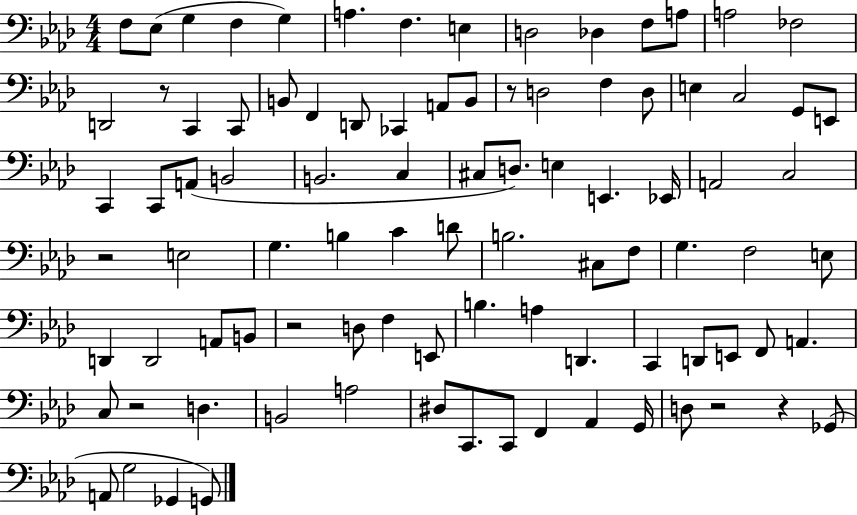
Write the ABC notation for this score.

X:1
T:
M:4/4
L:1/8
K:Ab clef=bass
F, (E, G,2 F,2 G,2) | =A,3 F,3 =E,2 | =D,4 _D,2 F, =A, | =A,4 _F,4 |
=D,,4 z C,,2 C,, | =B,, F,,2 =D,, _C,,2 =A,, =B,, | z =D,4 F,2 =D, | =E,2 C,4 G,, =E,, |
C,,2 C,, (=A,, =B,,4 | =B,,6 C,2 | ^C, =D,3/2) =E,2 =E,,3 _E,,/2 | =A,,4 C,4 |
z4 =E,4 | G,3 =B,2 C2 =D | =B,6 ^C, F, | G,3 F,4 =E, |
=D,,2 =D,,4 =A,, =B,, | z4 =D, F,2 =E,, | =B,3 =A,2 =D,,3 | C,,2 =D,, =E,, F,, =A,,3 |
C, z4 =D,3 | =B,,4 =A,4 | ^D, C,,3/2 C,, F,,2 A,,2 G,,/2 | =D, z4 z2 (_G,, |
=A,, G,4 _G,,2 =G,,) |]